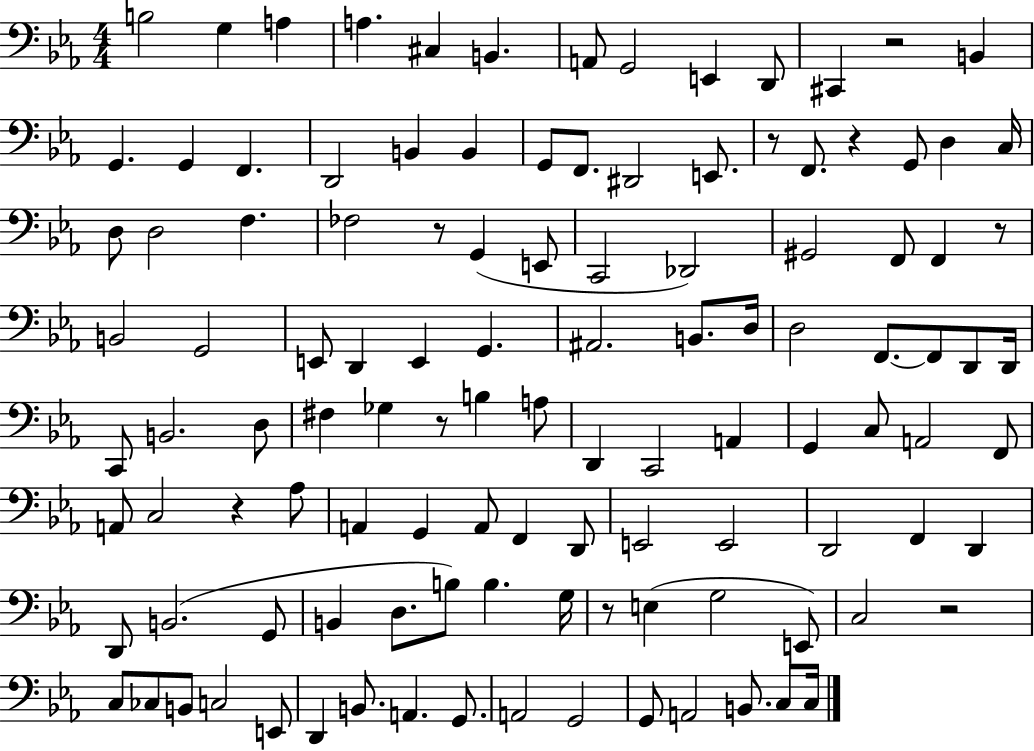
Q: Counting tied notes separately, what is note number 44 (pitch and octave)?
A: A#2